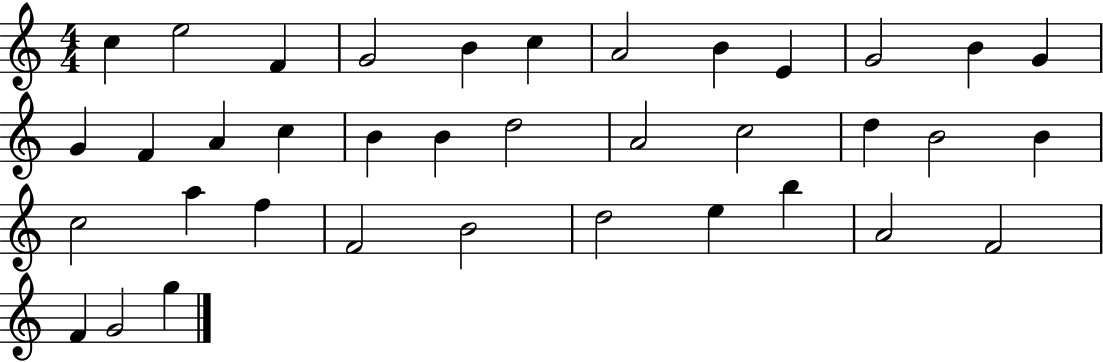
{
  \clef treble
  \numericTimeSignature
  \time 4/4
  \key c \major
  c''4 e''2 f'4 | g'2 b'4 c''4 | a'2 b'4 e'4 | g'2 b'4 g'4 | \break g'4 f'4 a'4 c''4 | b'4 b'4 d''2 | a'2 c''2 | d''4 b'2 b'4 | \break c''2 a''4 f''4 | f'2 b'2 | d''2 e''4 b''4 | a'2 f'2 | \break f'4 g'2 g''4 | \bar "|."
}